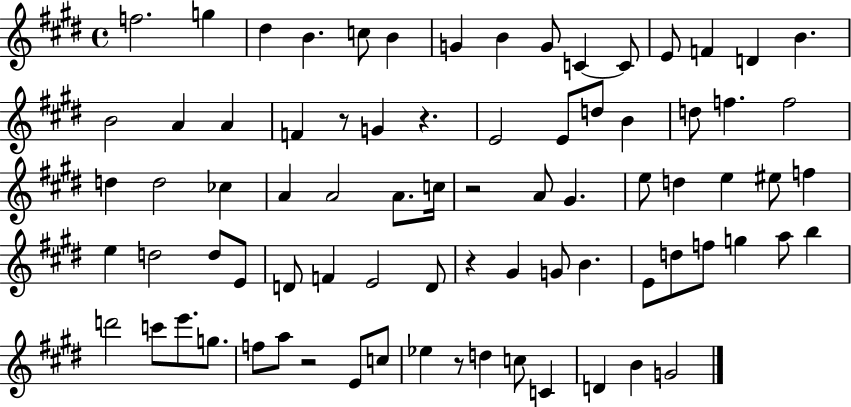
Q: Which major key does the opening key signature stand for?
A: E major